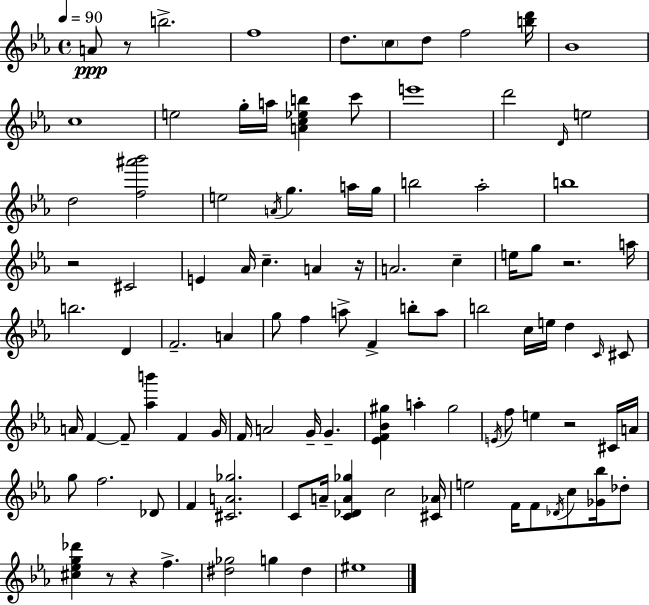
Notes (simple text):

A4/e R/e B5/h. F5/w D5/e. C5/e D5/e F5/h [B5,D6]/s Bb4/w C5/w E5/h G5/s A5/s [A4,C5,Eb5,B5]/q C6/e E6/w D6/h {D4/s} E5/h D5/h [F5,A#6,Bb6]/h E5/h {A4/s} G5/q. A5/s G5/s B5/h Ab5/h B5/w R/h C#4/h E4/q Ab4/s C5/q. A4/q R/s A4/h. C5/q E5/s G5/e R/h. A5/s B5/h. D4/q F4/h. A4/q G5/e F5/q A5/e F4/q B5/e A5/e B5/h C5/s E5/s D5/q {C4/s} C#4/e A4/s F4/q F4/e [Ab5,B6]/q F4/q G4/s F4/s A4/h G4/s G4/q. [Eb4,F4,Bb4,G#5]/q A5/q G#5/h {E4/s} F5/e E5/q R/h C#4/s A4/s G5/e F5/h. Db4/e F4/q [C#4,A4,Gb5]/h. C4/e A4/s [C4,Db4,A4,Gb5]/q C5/h [C#4,Ab4]/s E5/h F4/s F4/e {Db4/s} C5/e [Gb4,Bb5]/s Db5/e [C#5,Eb5,G5,Db6]/q R/e R/q F5/q. [D#5,Gb5]/h G5/q D#5/q E#5/w